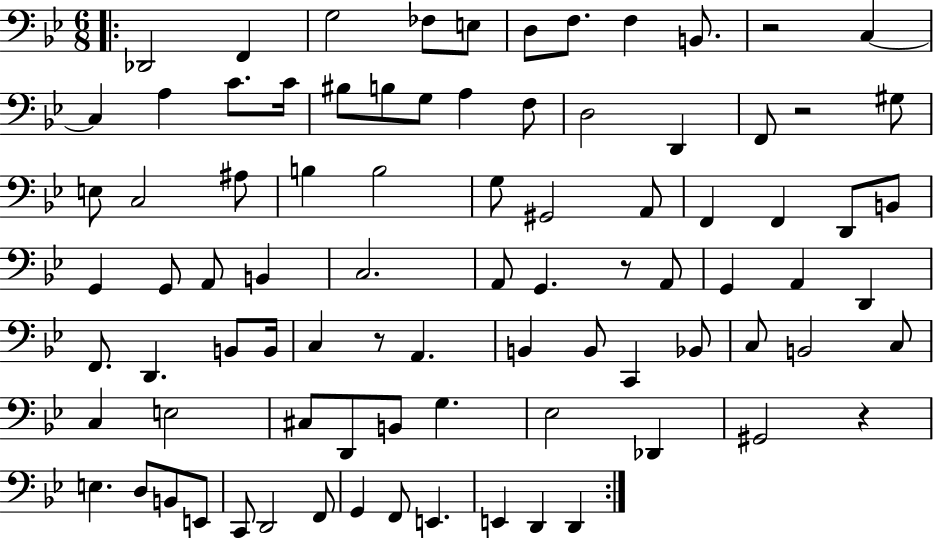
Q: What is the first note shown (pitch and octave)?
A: Db2